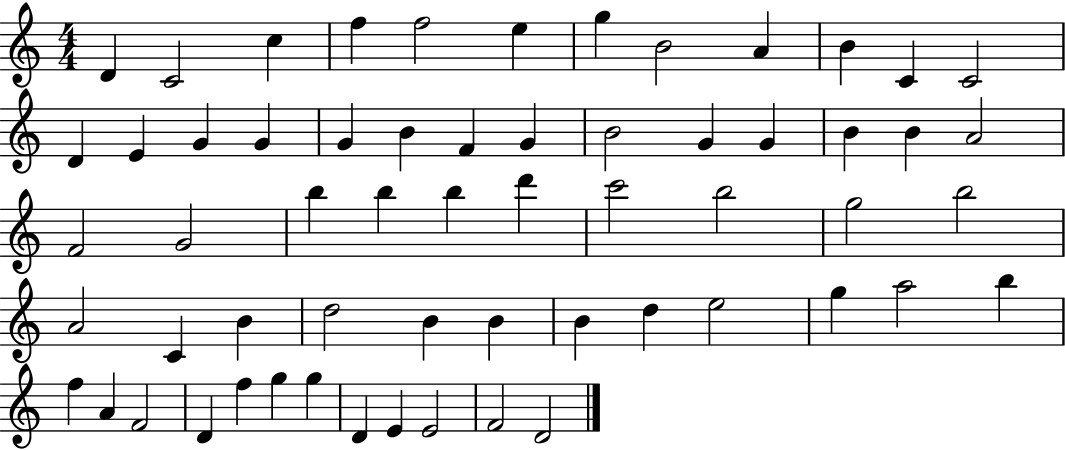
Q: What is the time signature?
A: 4/4